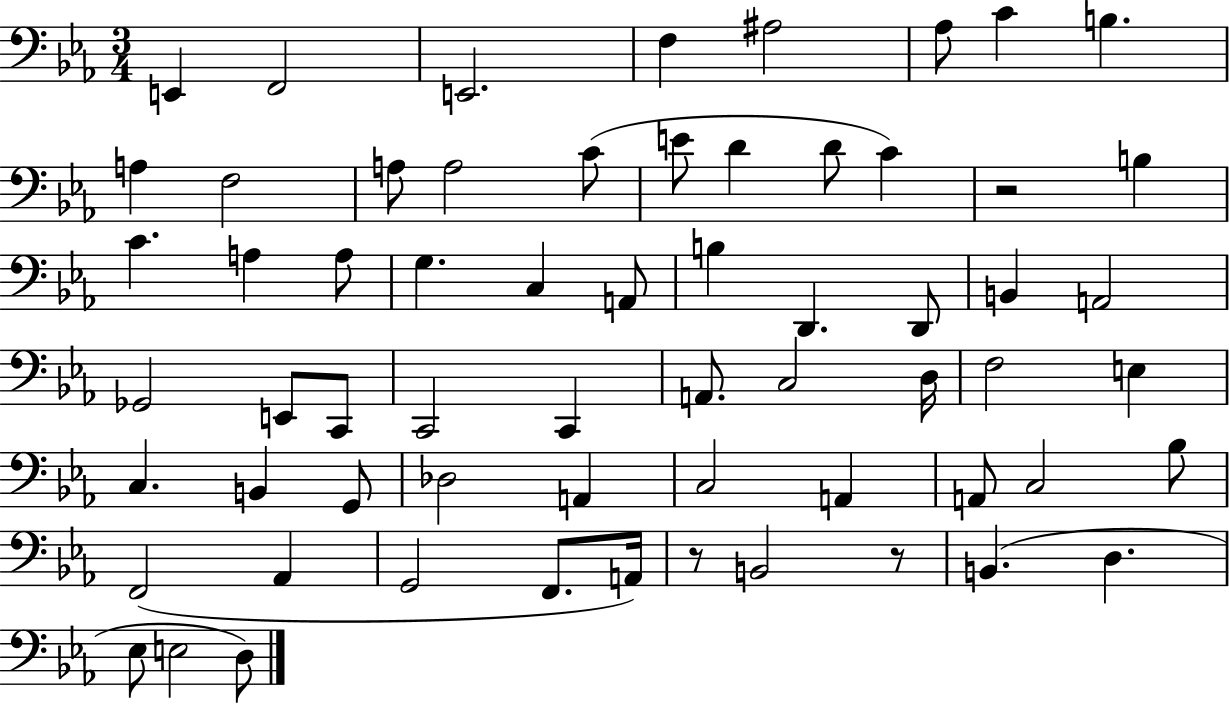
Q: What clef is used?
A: bass